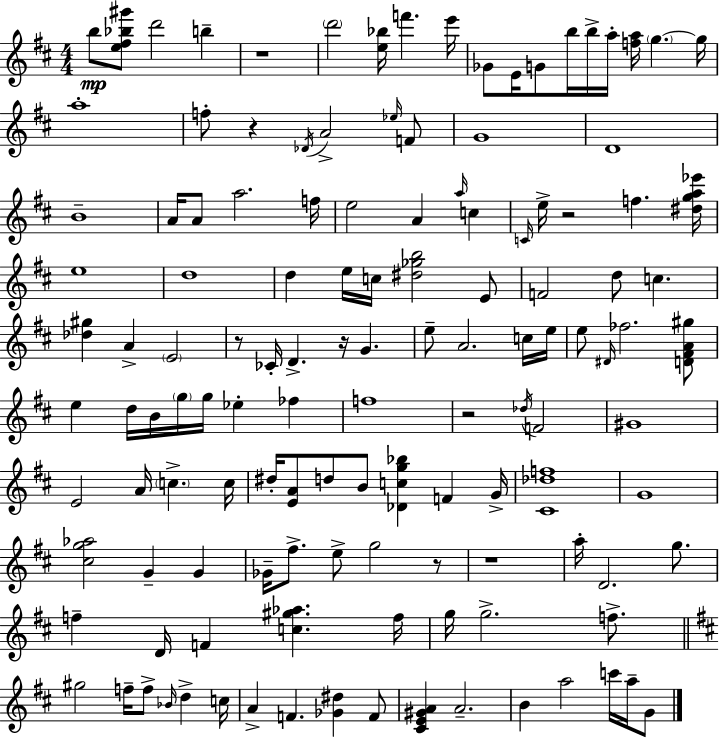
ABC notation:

X:1
T:
M:4/4
L:1/8
K:D
!mp!b [ef_b^g'] d'4 !tenuto!=b2 | z8 | d'4 [e_b]/2 =f'3 e'/2 | _G E/2 =G b/2 !accent!b/2 .a/2 [=fa]/2 =g3- =g/2 |
.a8 | .=f z2 {/_D/2} !accent!A4 {_e/2} =F | G8 | D8 |
!tenuto!B8 | A/2 A a6 =f/2 | e4 A2 {a/2} =c2 | {=C/2} !accent!e/2 z4 =f3 [^dga_e']/2 |
e8 | d8 | d2 e/2 =c/2 [^d_gb]4 E | =F4 d =c3 |
[_d^g]2 !accent!A2 E4 | z ._C/2 !accent!D3 z/2 G3 | !tenuto!e A6 =c/2 e/2 | e {^D/2} _f6 [=D^FA^g] |
e2 d/2 B/2 g/2 g/2 ._e2 _f2 | =f8 | z4 {/_d/2} =F4 | ^G8 |
E4 A/2 !accent!=c3 =c/2 | .^d/2 [EA] =d B [_D=cg_b]2 =F2 !accent!G/2 | [C_d=f]8 | G8 |
[cg_a]4 !tenuto!G2 G2 | !tenuto!_G/2 !accent!f3/2 !accent!e =g4 z | z8 | .a/2 D6 g3/2 |
!tenuto!=f2 D/2 =F2 [=c^g_a]3 =f/2 | g/2 !accent!g6 !accent!=f3/2 ||
K:D
^g4 !tenuto!=f/2 !accent!=f {_B/2} !accent!d2 =c/2 | !accent!A2 =F3 [_G^d]2 =F | [CE^GA]2 !tenuto!A6 | B2 a4 =c'/2 !tenuto!a/2 G |]